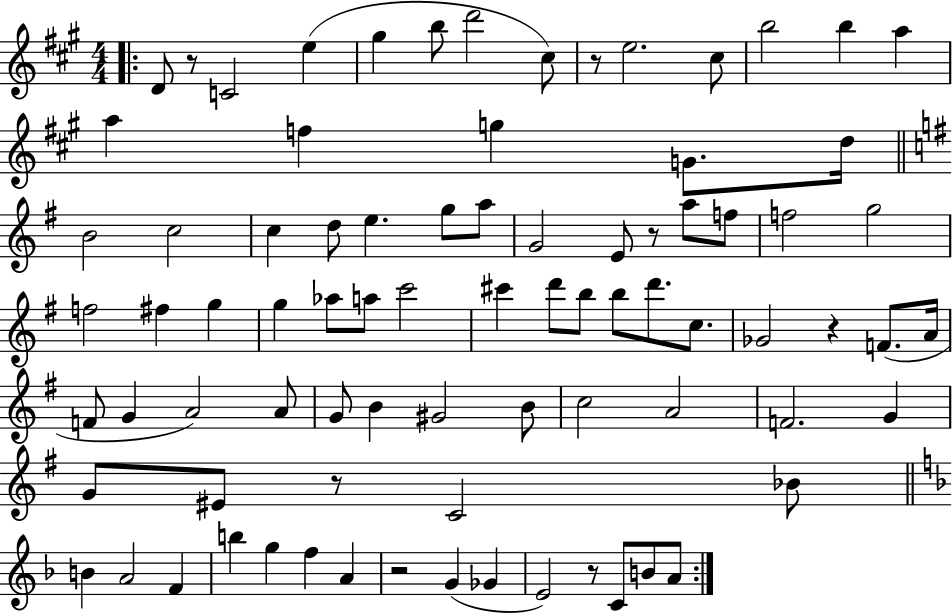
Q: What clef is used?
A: treble